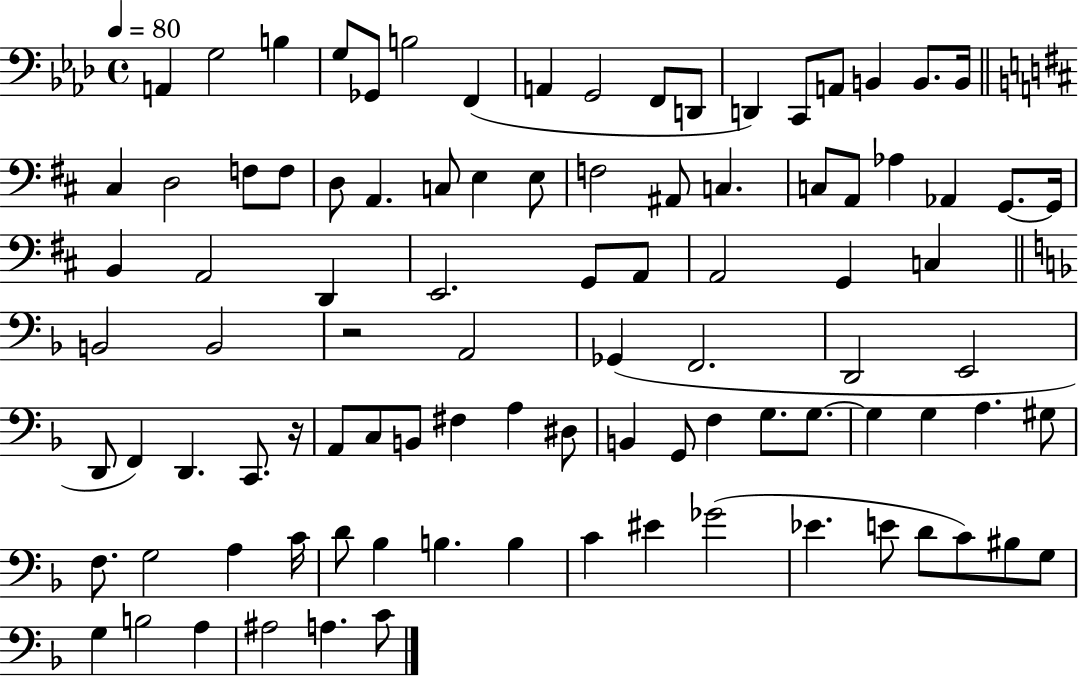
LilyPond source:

{
  \clef bass
  \time 4/4
  \defaultTimeSignature
  \key aes \major
  \tempo 4 = 80
  a,4 g2 b4 | g8 ges,8 b2 f,4( | a,4 g,2 f,8 d,8 | d,4) c,8 a,8 b,4 b,8. b,16 | \break \bar "||" \break \key d \major cis4 d2 f8 f8 | d8 a,4. c8 e4 e8 | f2 ais,8 c4. | c8 a,8 aes4 aes,4 g,8.~ g,16 | \break b,4 a,2 d,4 | e,2. g,8 a,8 | a,2 g,4 c4 | \bar "||" \break \key d \minor b,2 b,2 | r2 a,2 | ges,4( f,2. | d,2 e,2 | \break d,8 f,4) d,4. c,8. r16 | a,8 c8 b,8 fis4 a4 dis8 | b,4 g,8 f4 g8. g8.~ | g4 g4 a4. gis8 | \break f8. g2 a4 c'16 | d'8 bes4 b4. b4 | c'4 eis'4 ges'2( | ees'4. e'8 d'8 c'8) bis8 g8 | \break g4 b2 a4 | ais2 a4. c'8 | \bar "|."
}